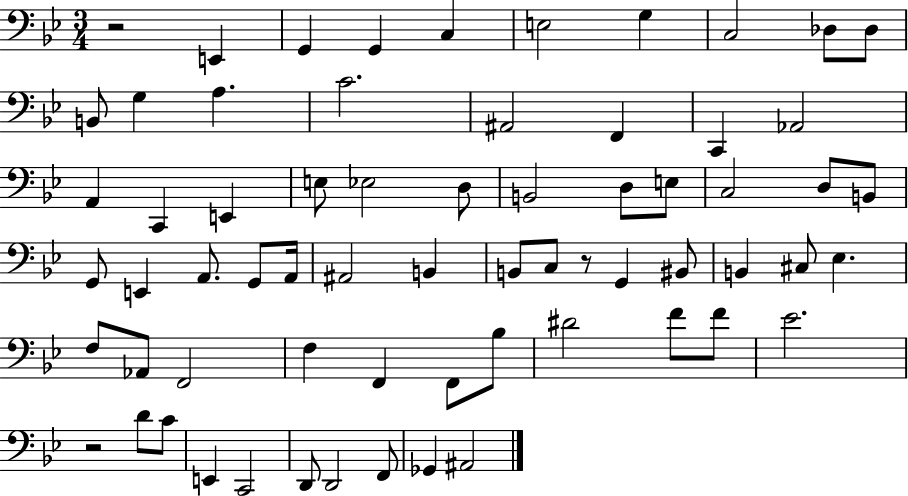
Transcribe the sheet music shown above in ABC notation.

X:1
T:
M:3/4
L:1/8
K:Bb clef=bass
z4 =E,,2 | G,,2 G,,2 C,2 | =E,4 G,2 | C,4 _D, _D, |
=B,, G,2 A,3 | C6 | ^A,,4 F,,2 | C,,2 _A,,4 |
A,,2 C,,2 =E,,2 | =E, _E,4 D, | =B,,4 D, =E, | C,4 D, =B,, |
G,, =E,,2 A,,3/2 G,, A,,/2 | ^A,,4 =B,,2 | =B,, C, z G,,2 ^B,, | =B,,2 ^C, E,3 |
F, _A,, F,,4 | F,2 F,,2 F,, B, | ^D4 F F | E6 |
z4 D C | =E,,2 C,,4 | D,, D,,4 F,, | _G,,2 ^A,,4 |]